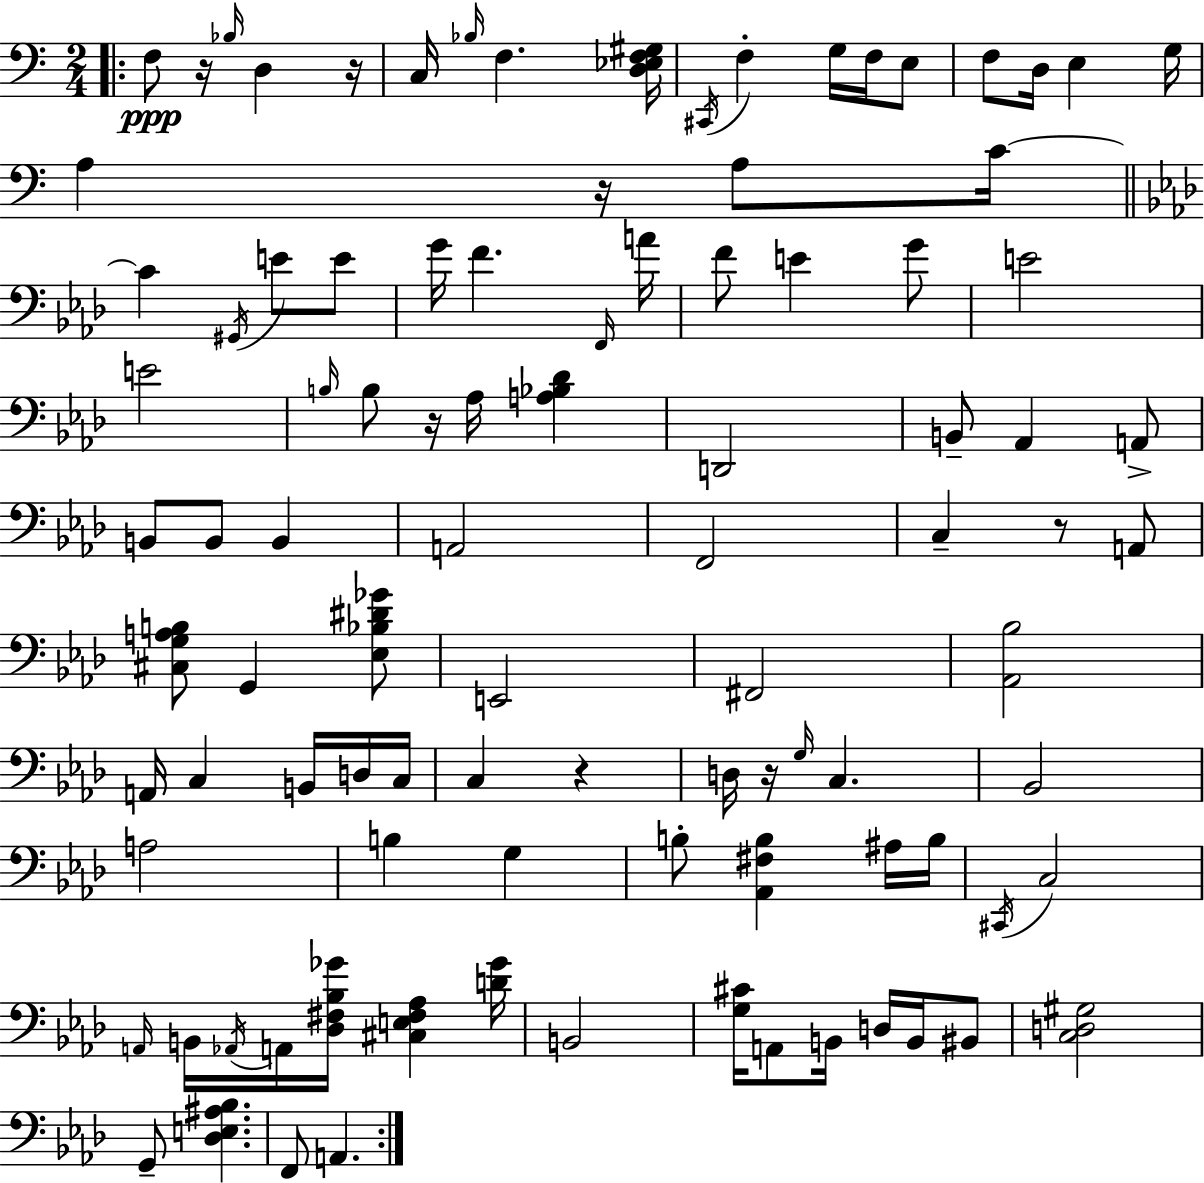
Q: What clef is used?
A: bass